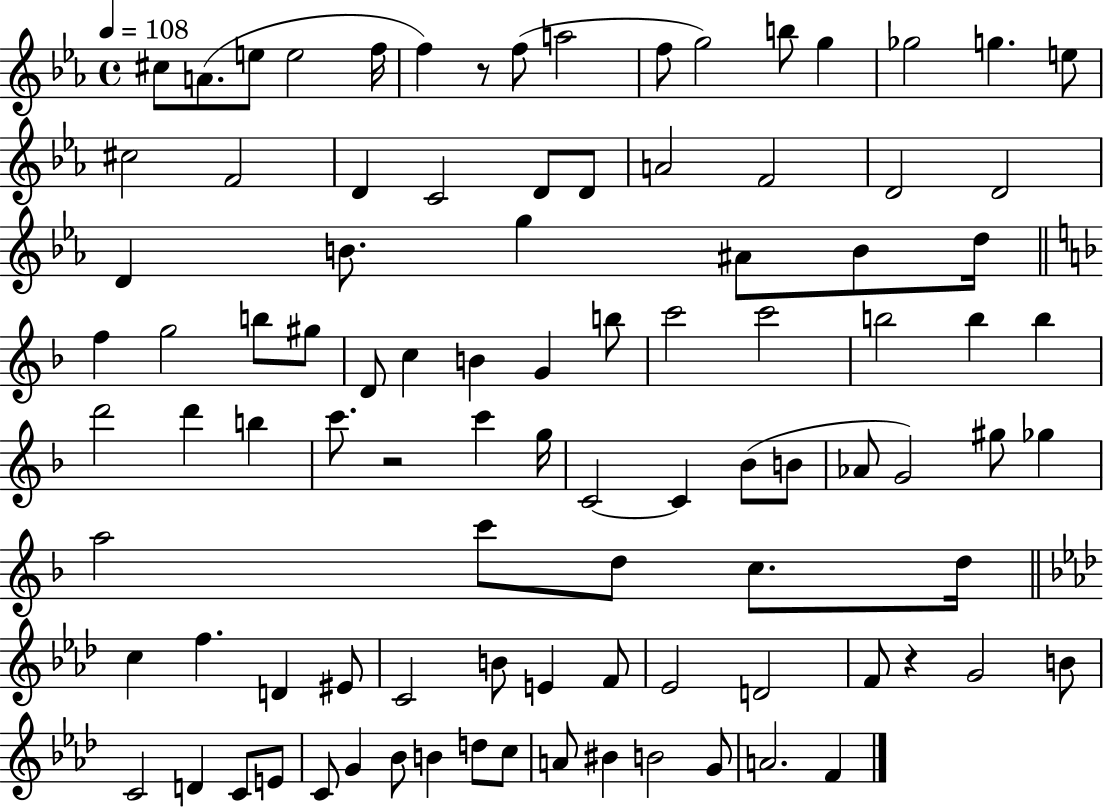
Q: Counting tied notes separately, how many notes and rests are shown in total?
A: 96